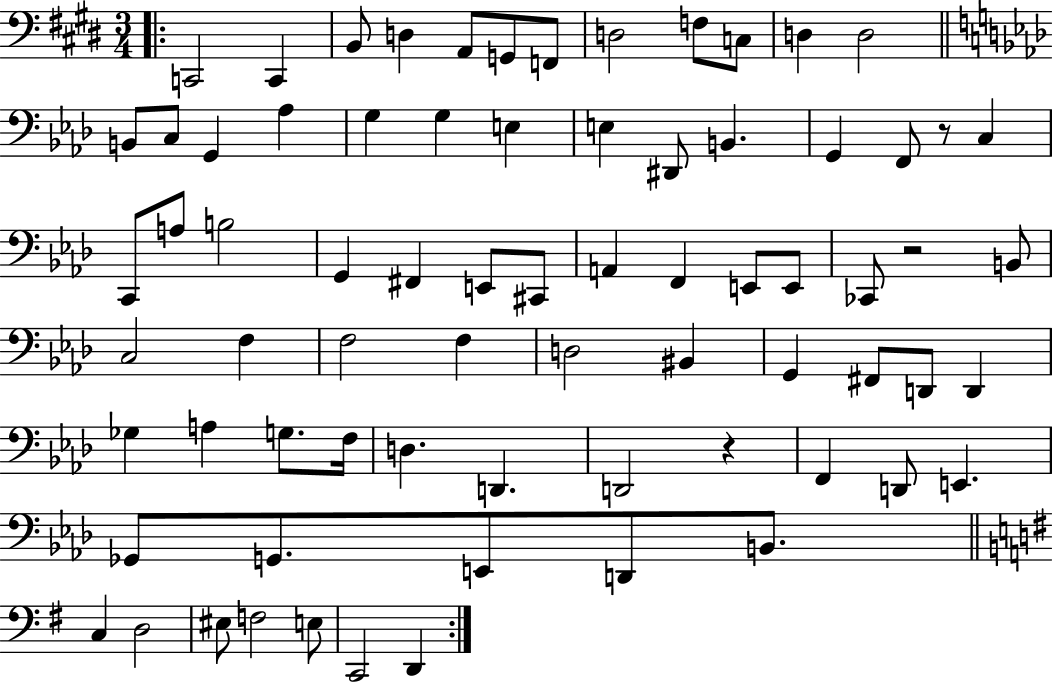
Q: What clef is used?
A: bass